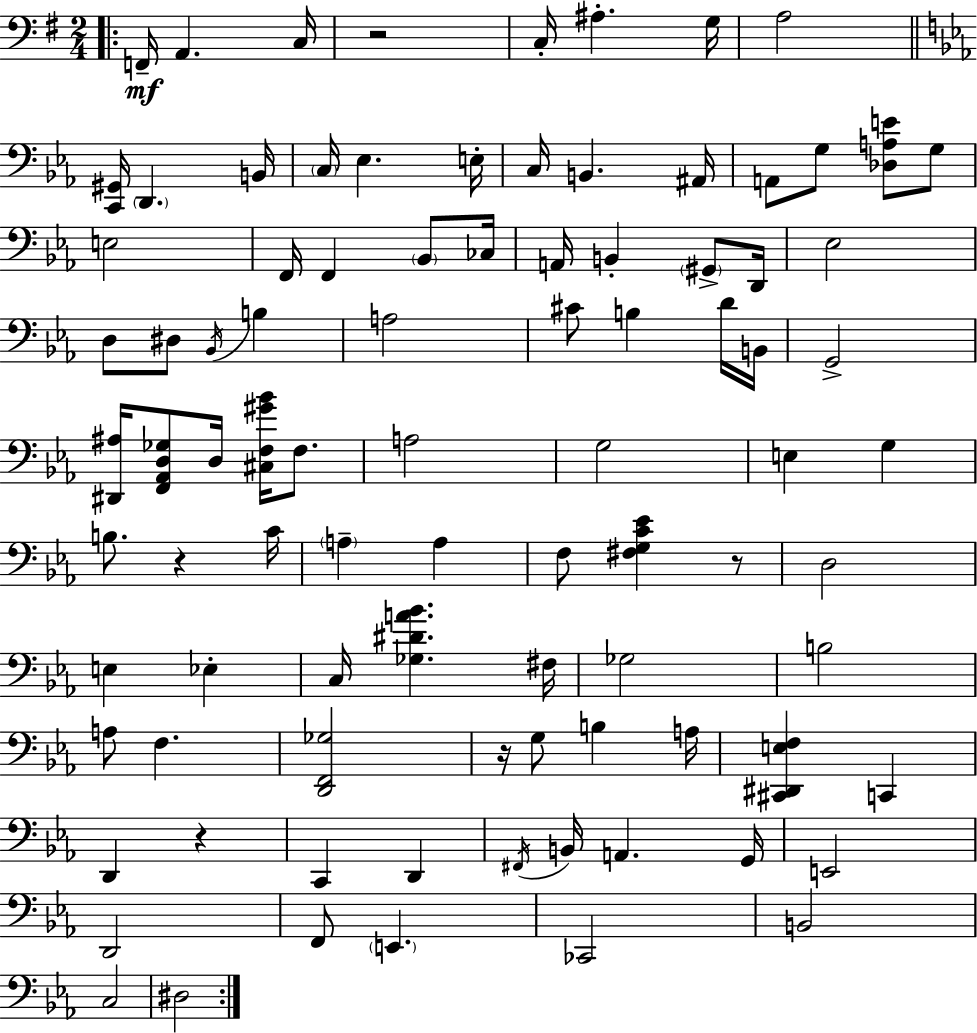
X:1
T:
M:2/4
L:1/8
K:G clef=bass
|: !mf!!tenuto!=F,,/2 A,,3 C,/2 | z4 | .C,/2 .^A,3 G,/2 | A,4 ||
K:Eb clef=bass
[C,,^G,,]/2 D,,3 =B,,/2 | C,/2 E,3 .=E,/2 | C,/2 =B,,3 ^A,,/2 | =A,, G, [_D,=A,=E] G, |
=E,4 | F,,/2 F,,2 B,, _C,/2 | =A,,/2 .=B,,2 !accent!^G,, D,,/2 | E,4 |
D, ^D, {/B,,/2} =B,2 | =A,4 | ^C =B,2 D/2 =B,,/2 | !accent!G,,4 |
[^D,,^A,]/2 [F,,_A,,=D,_G,] =D,/2 [^C,F,^GB]/2 F,3/2 | =A,4 | G,4 | =E,2 G,2 |
=B,3/2 z2 C/2 | !tenuto!=A,2 =A,2 | F, [^F,G,CE]2 z | D,4 |
=E,2 ._E,2 | C,/2 [_G,^D=AB]3 ^F,/2 | _G,4 | =B,4 |
=A, F,3 | [D,,F,,_G,]4 | z/2 G, =B,2 =A,/2 | [^C,,^D,,=E,F,]2 =C,,2 |
D,,2 z2 | C,,2 D,,2 | {/^F,,/2} =B,,/2 =A,,3 G,,/2 | =E,,4 |
D,,4 | F,, =E,,3 | _C,,4 | =B,,4 |
C,4 | ^D,4 :|